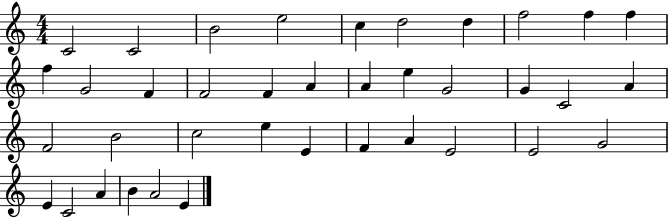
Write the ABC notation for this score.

X:1
T:
M:4/4
L:1/8
K:C
C4 C4 | B4 e4 | c2 d4 d2 | f4 f2 f2 |
f2 G4 F2 | F4 F2 A2 | A2 e2 G4 | G2 C4 A2 |
F4 B4 | c4 e2 E2 | F2 A2 E4 | E4 G4 |
E2 C4 A2 | B2 A4 E2 |]